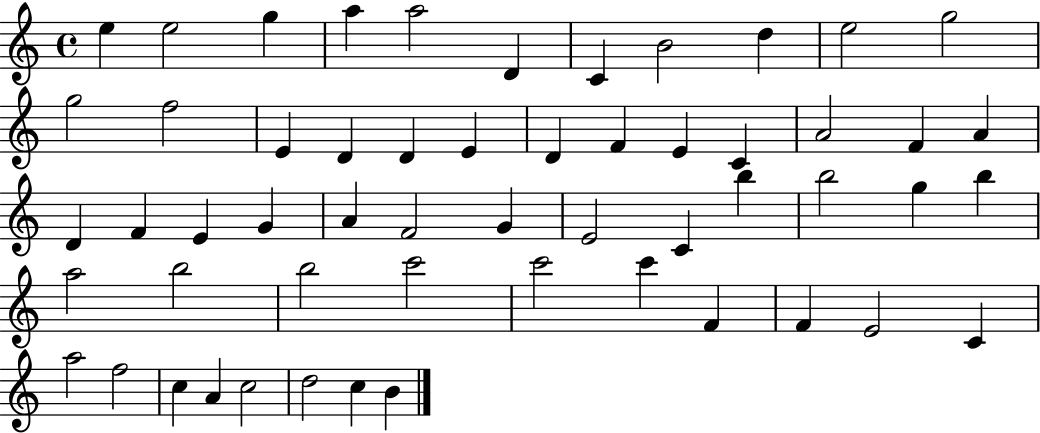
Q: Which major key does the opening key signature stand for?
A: C major